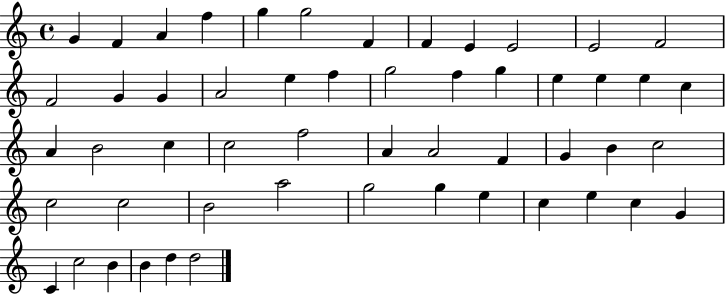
X:1
T:
M:C
L:1/8
K:C
G2 F2 A2 f2 | g2 g4 F2 | F2 E2 E4 | E4 F4 |
F4 G2 G2 | A4 e2 f2 | g4 f2 g2 | e2 e2 e2 c2 |
A2 B4 c2 | c4 f4 | A2 A4 F2 | G2 B2 c4 |
c4 c4 | B4 a4 | g4 g2 e2 | c2 e2 c2 G2 |
C2 c4 B2 | B2 d2 d4 |]